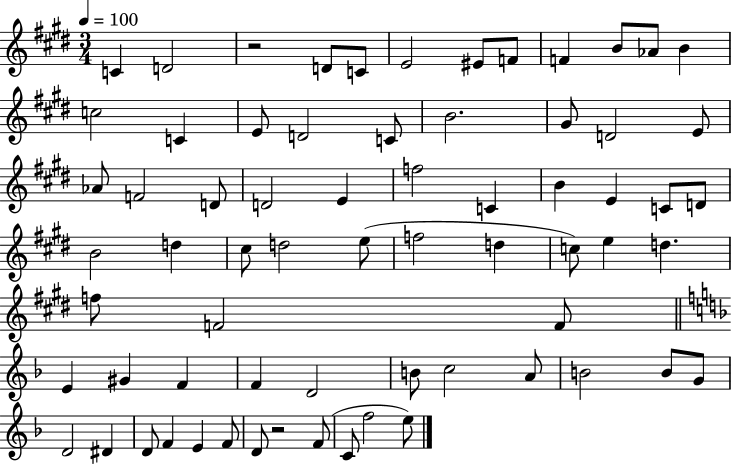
{
  \clef treble
  \numericTimeSignature
  \time 3/4
  \key e \major
  \tempo 4 = 100
  c'4 d'2 | r2 d'8 c'8 | e'2 eis'8 f'8 | f'4 b'8 aes'8 b'4 | \break c''2 c'4 | e'8 d'2 c'8 | b'2. | gis'8 d'2 e'8 | \break aes'8 f'2 d'8 | d'2 e'4 | f''2 c'4 | b'4 e'4 c'8 d'8 | \break b'2 d''4 | cis''8 d''2 e''8( | f''2 d''4 | c''8) e''4 d''4. | \break f''8 f'2 f'8 | \bar "||" \break \key f \major e'4 gis'4 f'4 | f'4 d'2 | b'8 c''2 a'8 | b'2 b'8 g'8 | \break d'2 dis'4 | d'8 f'4 e'4 f'8 | d'8 r2 f'8( | c'8 f''2 e''8) | \break \bar "|."
}